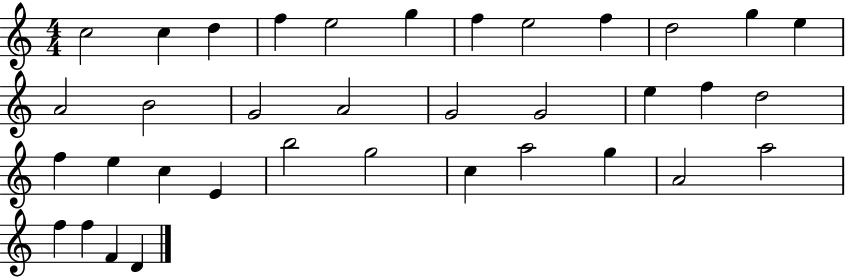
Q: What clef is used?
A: treble